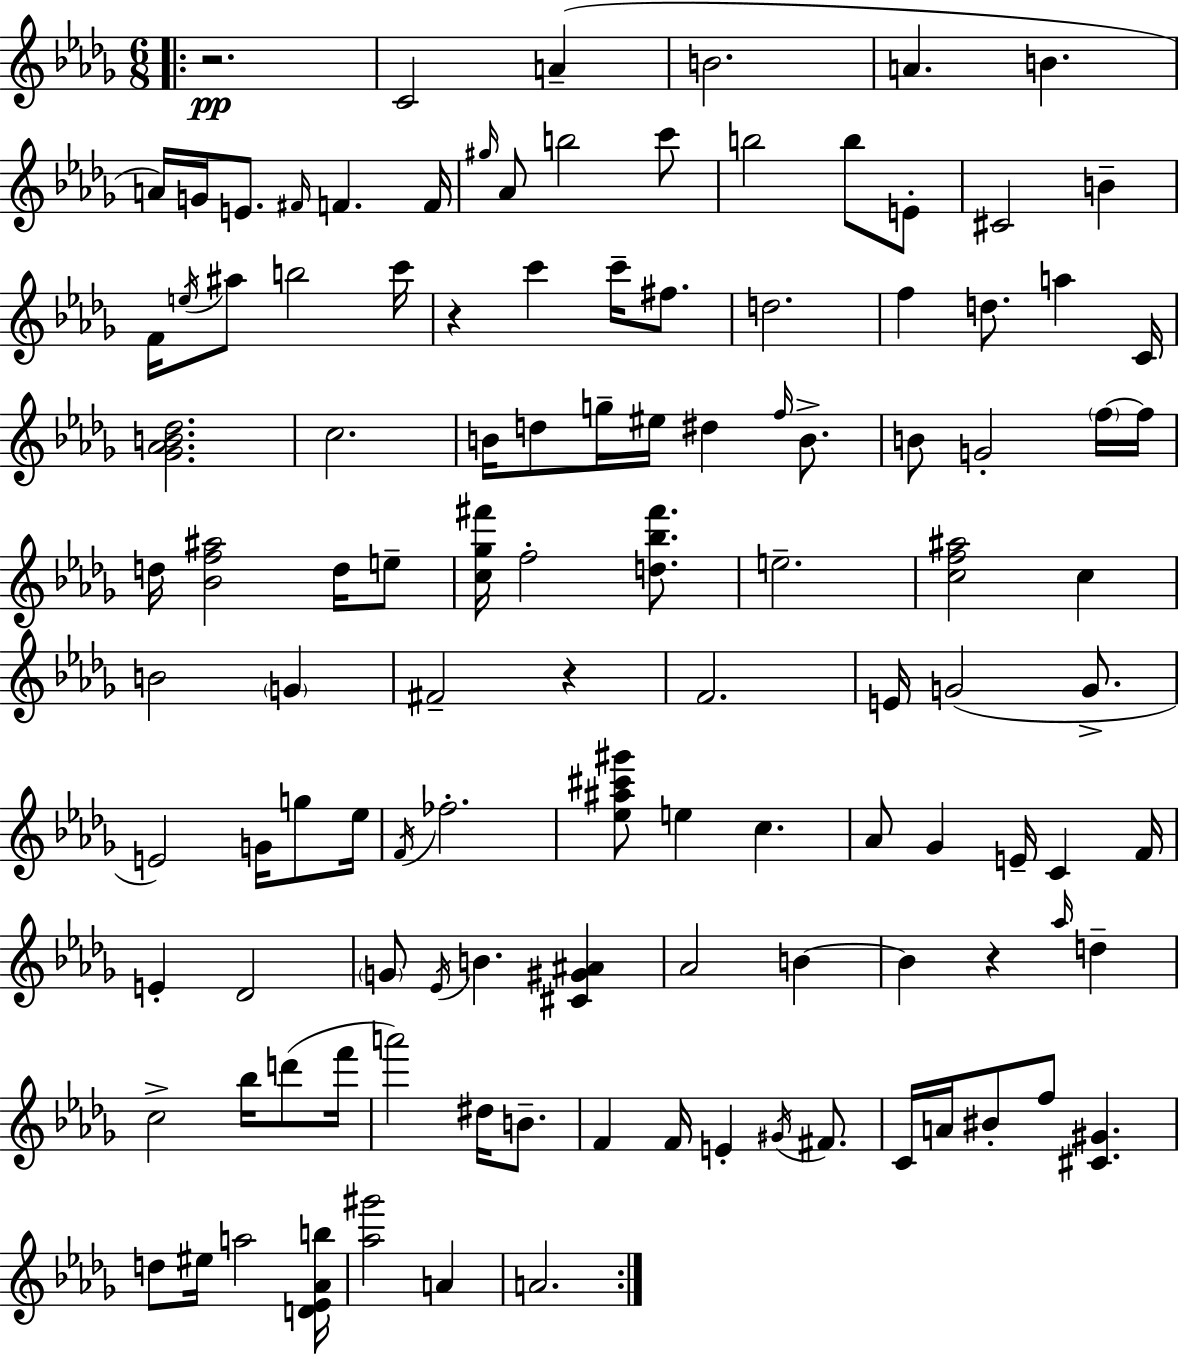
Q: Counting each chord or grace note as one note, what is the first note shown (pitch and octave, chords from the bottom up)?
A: C4